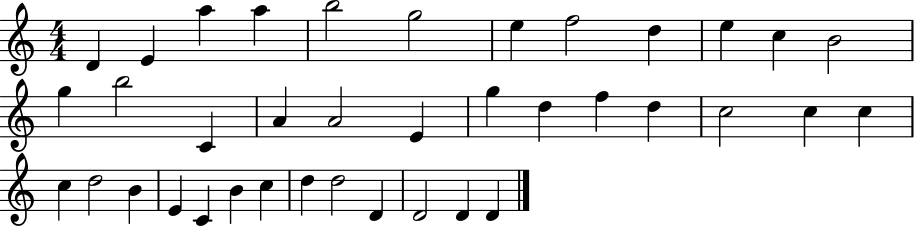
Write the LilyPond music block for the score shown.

{
  \clef treble
  \numericTimeSignature
  \time 4/4
  \key c \major
  d'4 e'4 a''4 a''4 | b''2 g''2 | e''4 f''2 d''4 | e''4 c''4 b'2 | \break g''4 b''2 c'4 | a'4 a'2 e'4 | g''4 d''4 f''4 d''4 | c''2 c''4 c''4 | \break c''4 d''2 b'4 | e'4 c'4 b'4 c''4 | d''4 d''2 d'4 | d'2 d'4 d'4 | \break \bar "|."
}